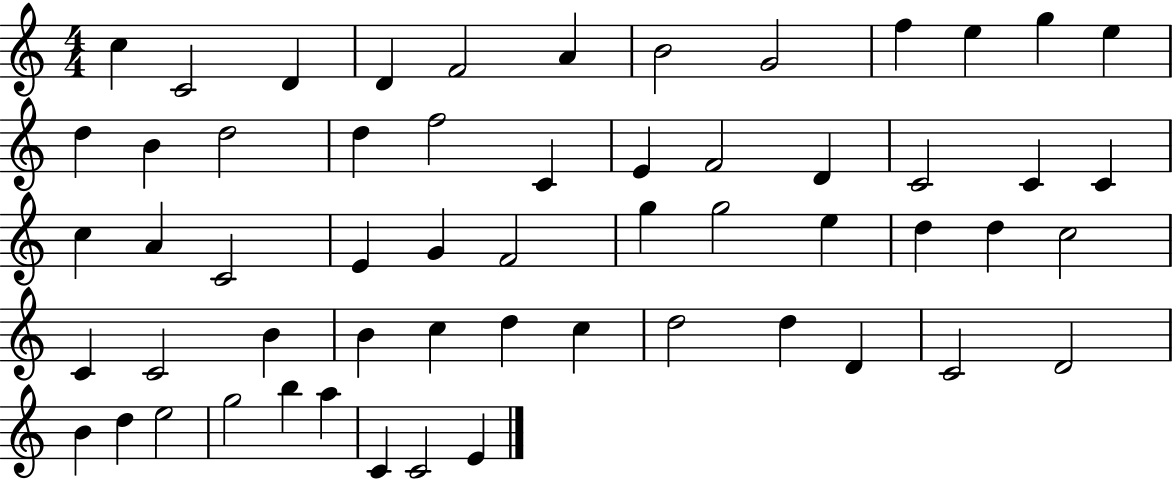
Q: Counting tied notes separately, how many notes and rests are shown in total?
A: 57